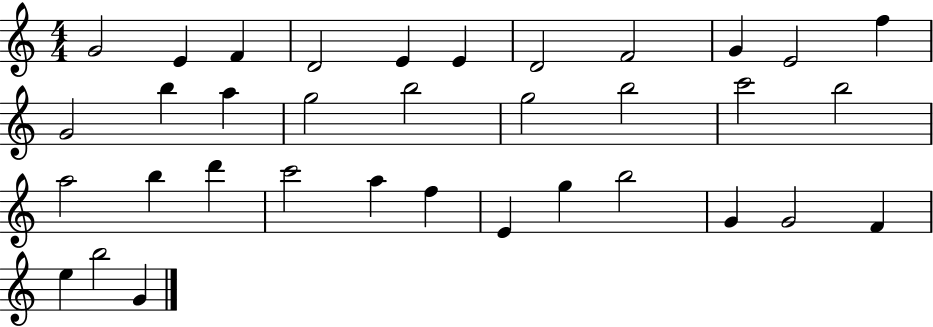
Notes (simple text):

G4/h E4/q F4/q D4/h E4/q E4/q D4/h F4/h G4/q E4/h F5/q G4/h B5/q A5/q G5/h B5/h G5/h B5/h C6/h B5/h A5/h B5/q D6/q C6/h A5/q F5/q E4/q G5/q B5/h G4/q G4/h F4/q E5/q B5/h G4/q